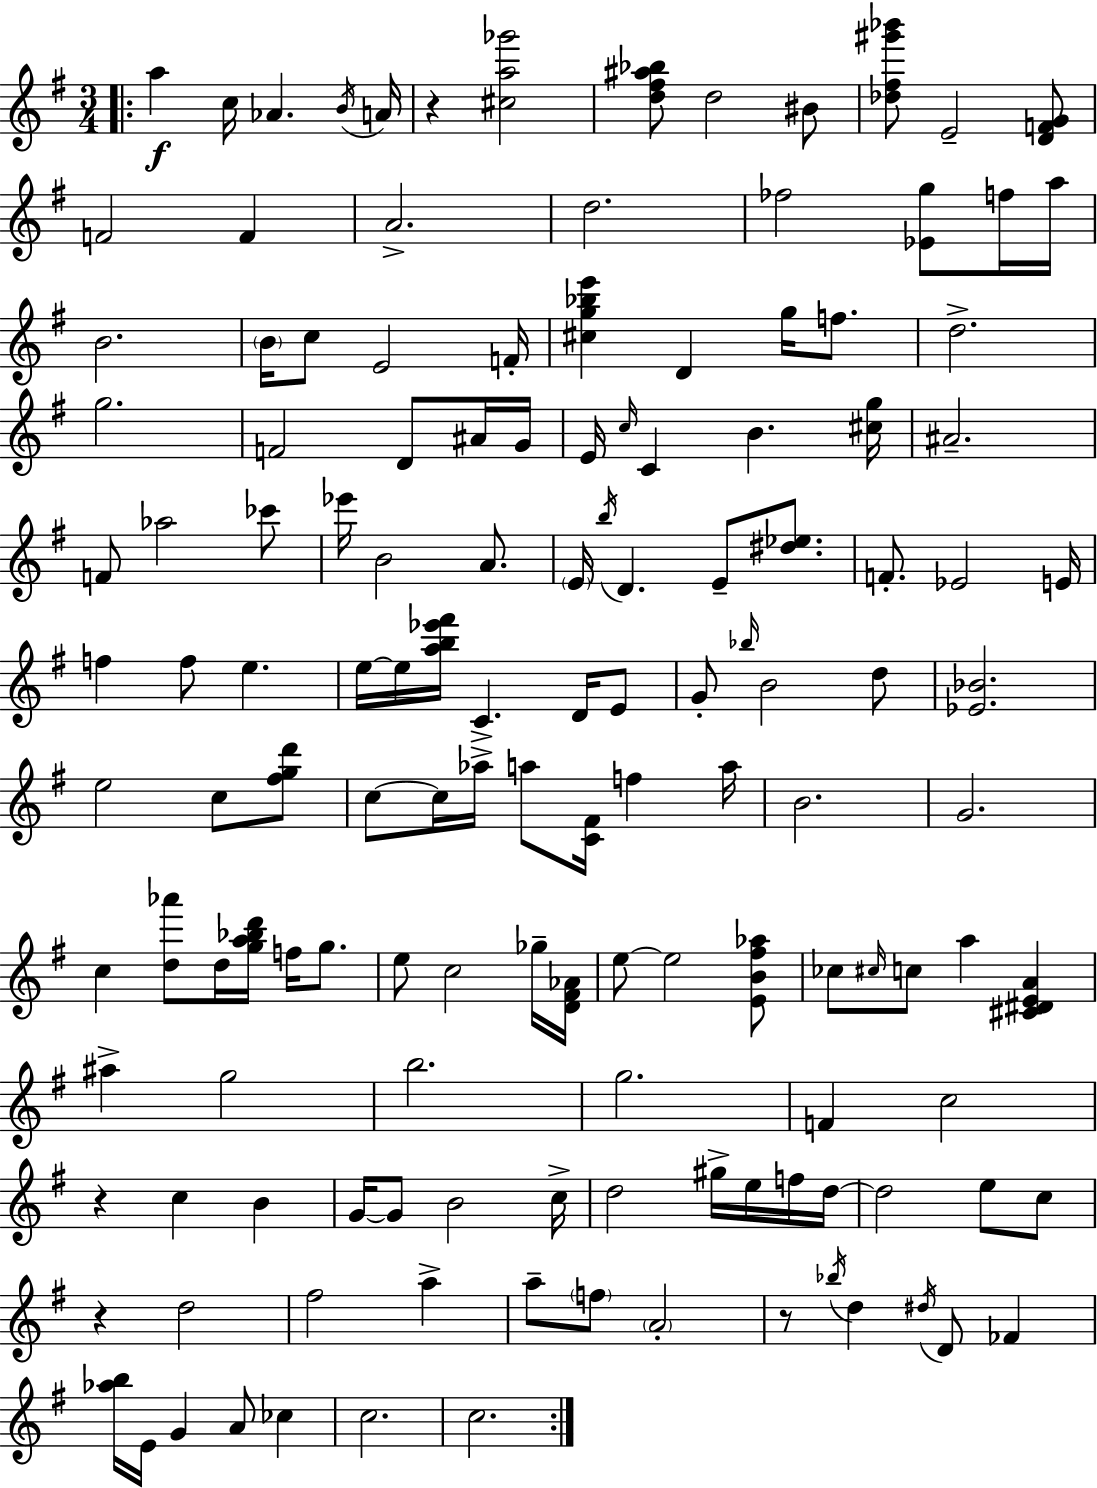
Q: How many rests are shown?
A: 4